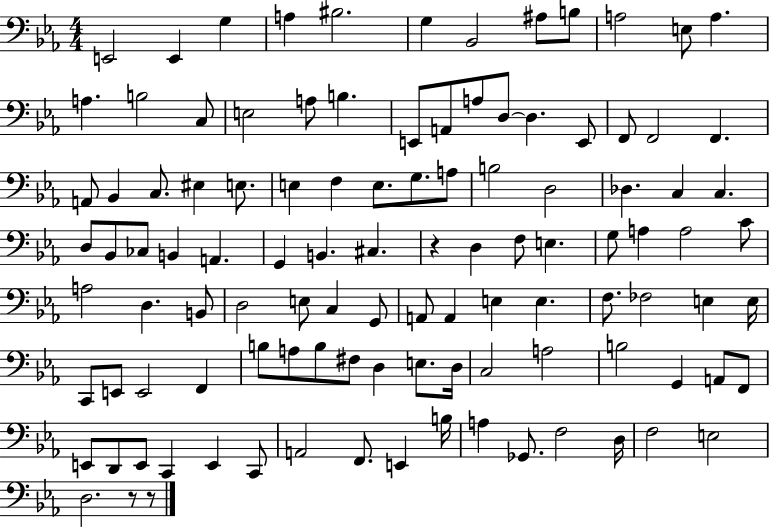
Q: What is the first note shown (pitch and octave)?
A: E2